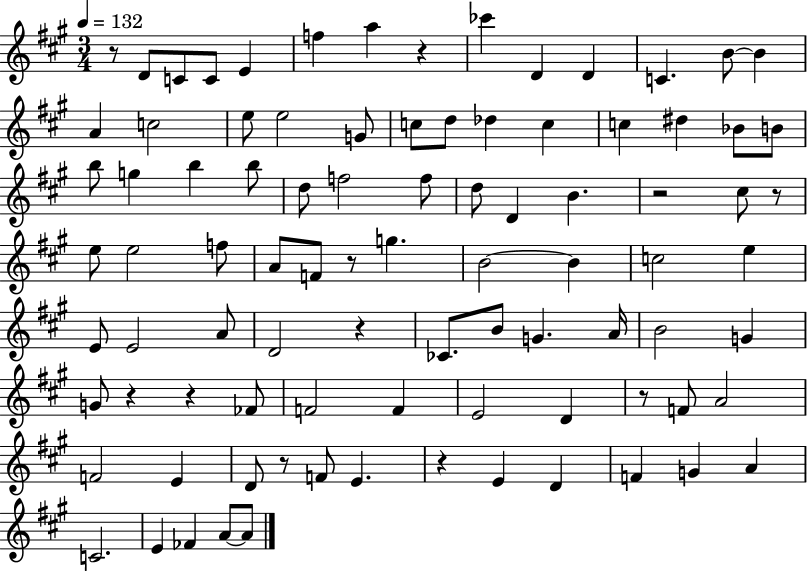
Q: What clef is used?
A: treble